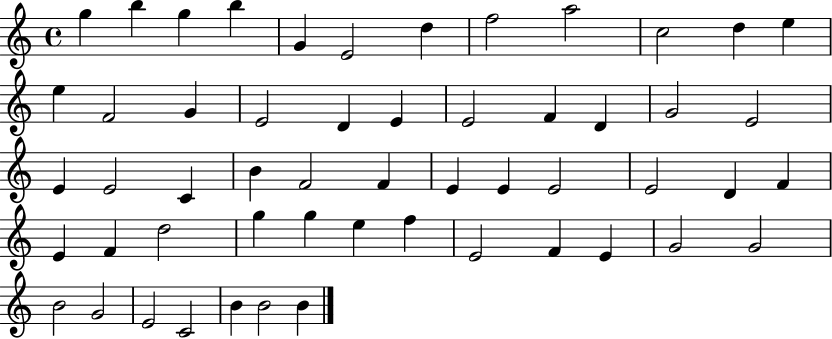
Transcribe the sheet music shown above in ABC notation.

X:1
T:
M:C
L:1/8
K:C
g2 b2 g2 b2 | G2 E4 d2 | f4 a4 | c4 d2 e2 |
e2 F4 G2 | E4 D2 E2 | E4 F2 D2 | G4 E4 |
E2 E4 C2 | B2 F4 F2 | E2 E2 E4 | E4 D2 F2 |
E2 F2 d4 | g2 g2 e2 f2 | E4 F2 E2 | G4 G4 |
B4 G4 | E4 C4 | B2 B4 B2 |]